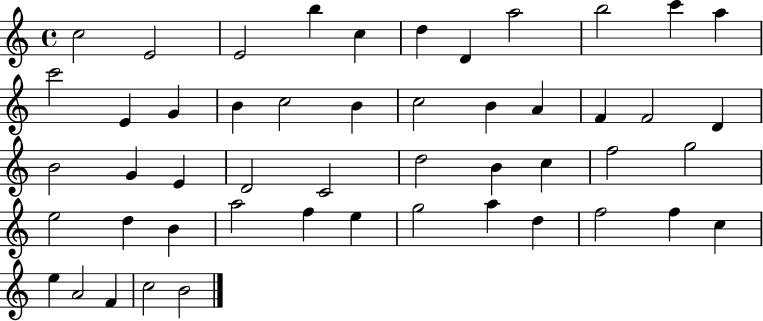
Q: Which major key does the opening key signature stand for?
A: C major